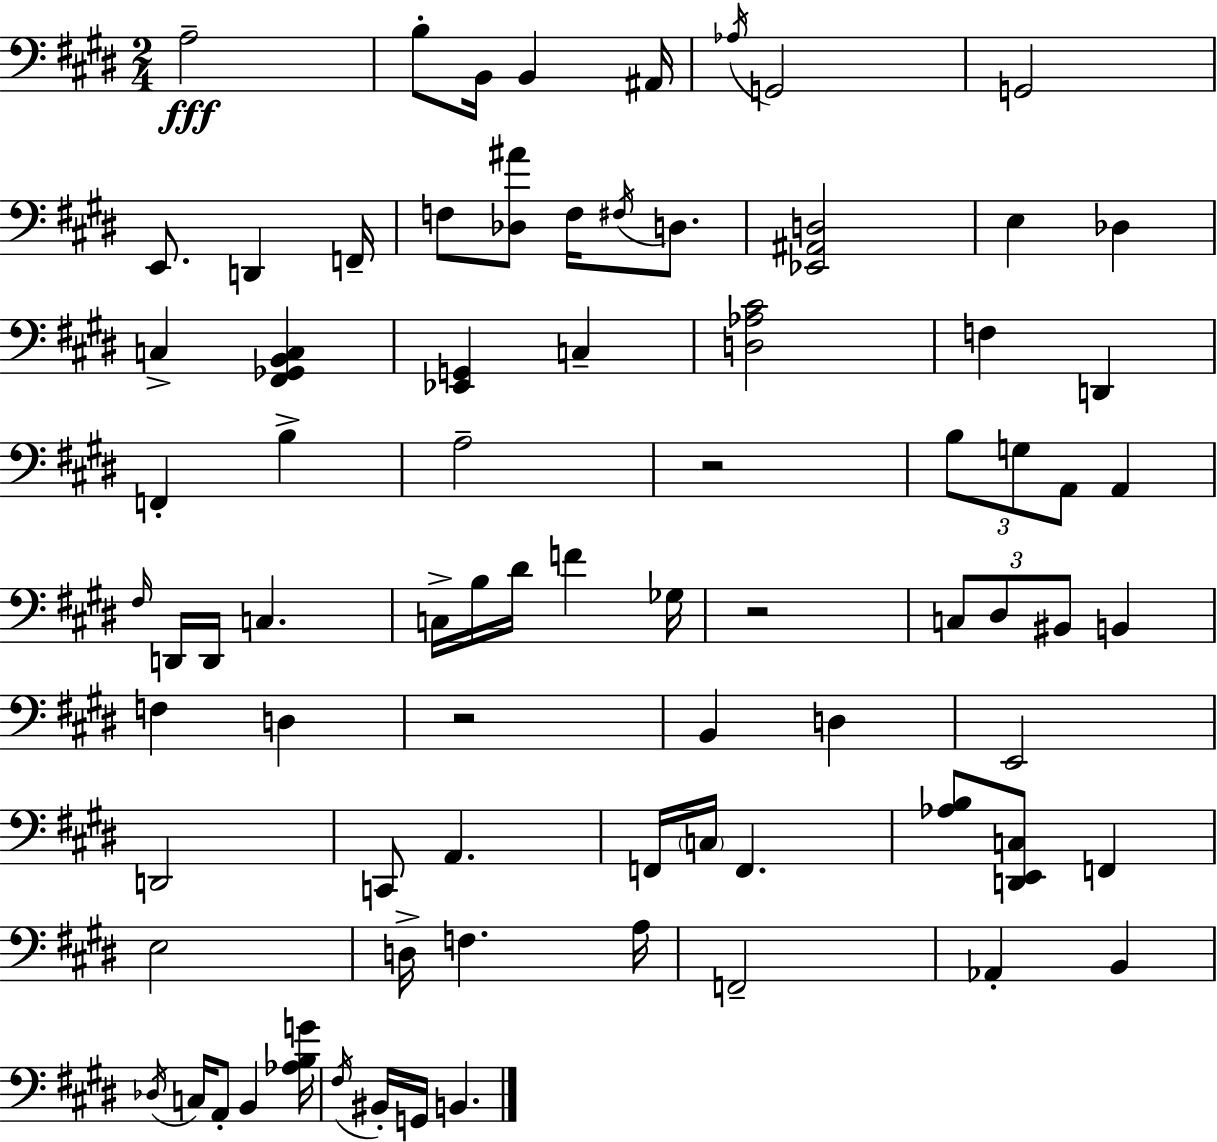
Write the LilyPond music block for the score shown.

{
  \clef bass
  \numericTimeSignature
  \time 2/4
  \key e \major
  a2--\fff | b8-. b,16 b,4 ais,16 | \acciaccatura { aes16 } g,2 | g,2 | \break e,8. d,4 f,16-- | f8 <des ais'>8 f16 \acciaccatura { fis16 } d8. | <ees, ais, d>2 | e4 des4 | \break c4-> <fis, ges, b, c>4 | <ees, g,>4 c4-- | <d aes cis'>2 | f4 d,4 | \break f,4-. b4-> | a2-- | r2 | \tuplet 3/2 { b8 g8 a,8 } a,4 | \break \grace { fis16 } d,16 d,16 c4. | c16-> b16 dis'16 f'4 ges16 | r2 | \tuplet 3/2 { c8 dis8 bis,8 } b,4 | \break f4 d4 | r2 | b,4 d4 | e,2 | \break d,2 | c,8 a,4. | f,16 \parenthesize c16 f,4. | <aes b>8 <d, e, c>8 f,4 | \break e2 | d16-> f4. a16 | f,2-- | aes,4-. b,4 | \break \acciaccatura { des16 } c16 a,8-. b,4 <aes b g'>16 | \acciaccatura { fis16 } bis,16-. g,16 b,4. | \bar "|."
}